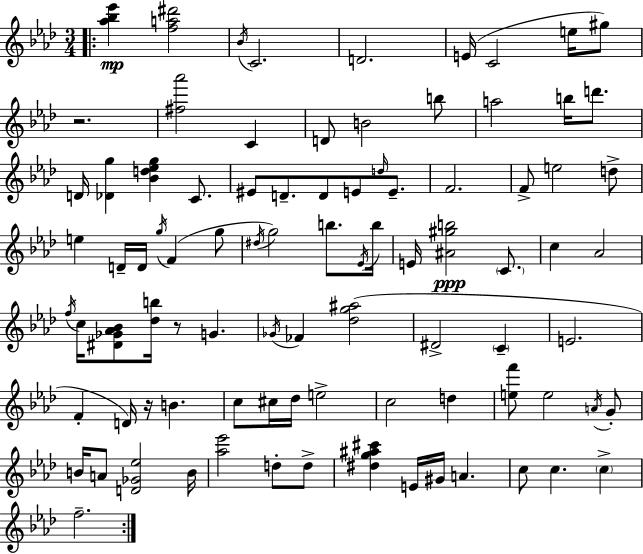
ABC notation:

X:1
T:
M:3/4
L:1/8
K:Fm
|: !mp![abe']2 [f=a^d']4 | {/B/2} C6 | =D6 | (=E/2 C4 =e/2 ^g) |
z6 | [^fa']4 C2 | =D =B4 =b | =a4 =b/2 =d'3/2 |
=D/2 [_Dg]2 [B=deg]2 C3/2 | ^E !tenuto!=D3/2 =D =E {=d/2} !tenuto!=E3/2 | F6 | !accent!F =e4 !accent!=d |
=e2 !tenuto!=D/2 =D/2 {/g/2} (F2 g | {/^d/2} g4) =b3/2 {/E/2} =b/2 | =E/2 !ppp![^A^g=b]4 C3/2 | c2 A4 |
{/f/2} c/2 [^D_GAB] [_d=b]/2 z =G3 | {/_G/2} _F2 ([d=g^a]4 | !accent!^D4 !tenuto!C2 | =E6 |
.F2 =D/2) z/2 =B3 | c ^c/2 d/2 !accent!=e4 | c4 =d2 | [=ef'] =e4 {/=A/2} .G |
=B/2 =A [=D_Ge]4 =B/2 | [ae']4 .=d !accent!=d | [^dg^a^c']2 =E/2 ^G/2 =A3 | c c3 !accent!c2 |
!tenuto!f6 :|